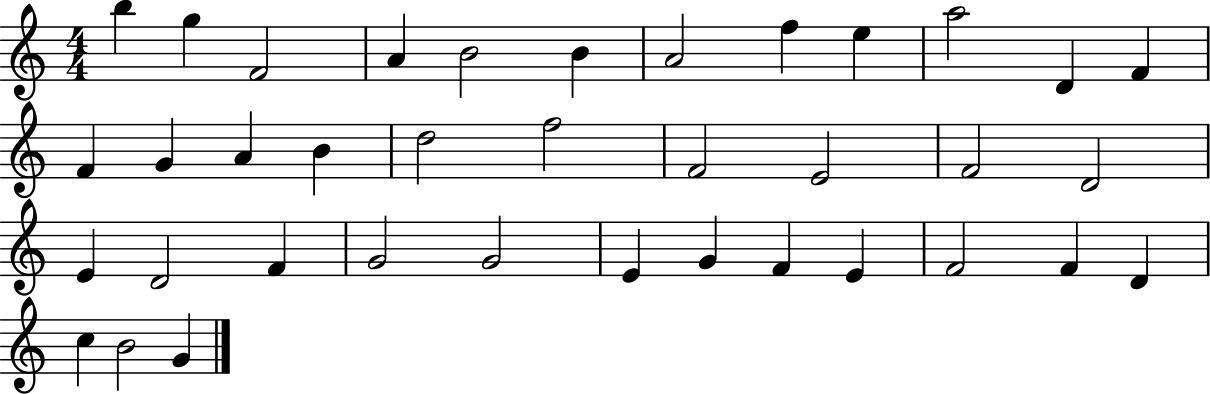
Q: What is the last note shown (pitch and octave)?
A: G4